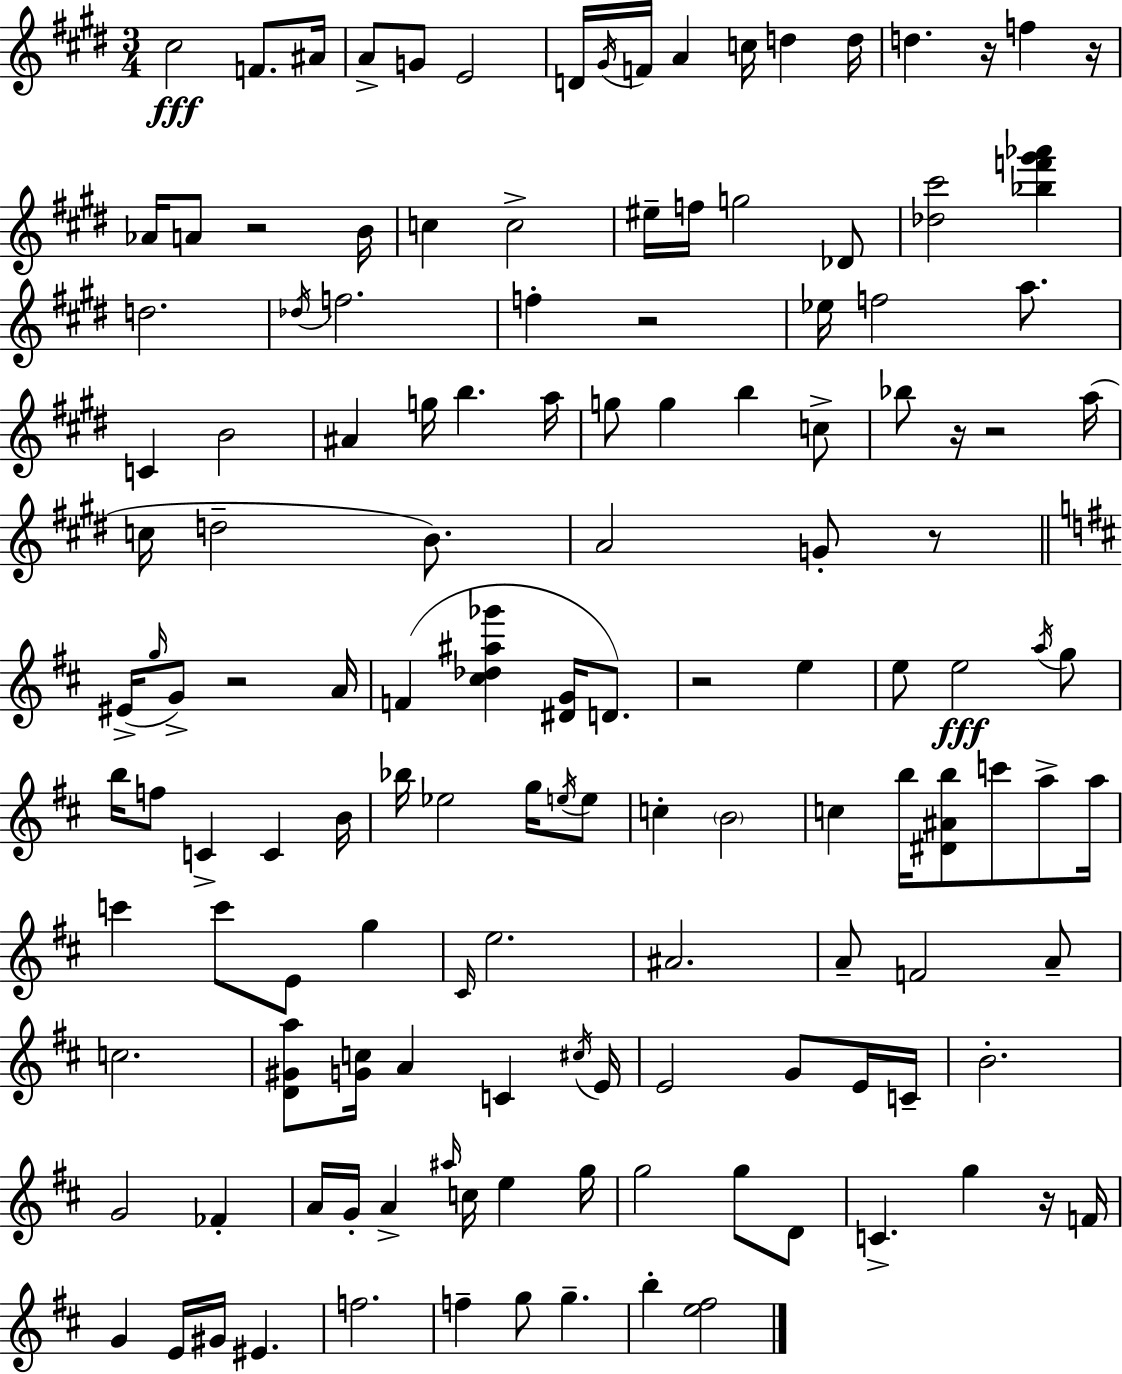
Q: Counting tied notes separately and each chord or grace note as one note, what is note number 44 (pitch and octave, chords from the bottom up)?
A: Bb5